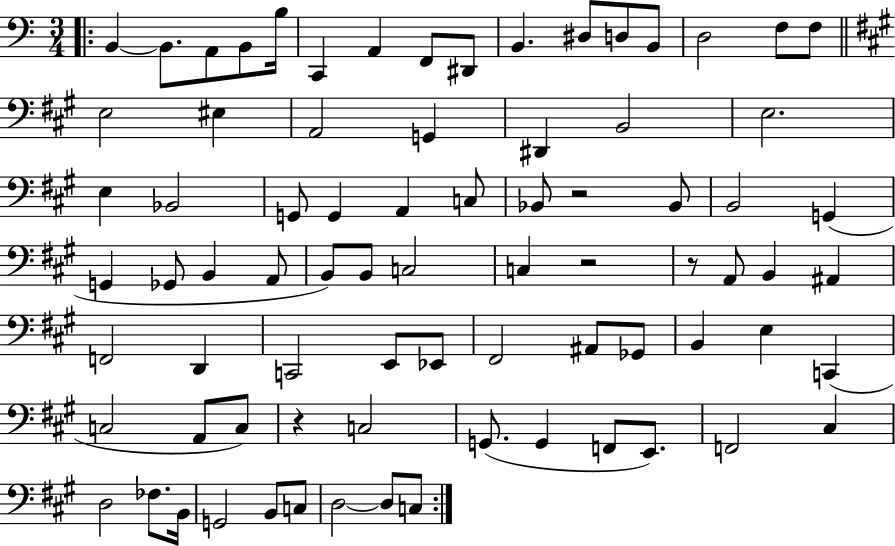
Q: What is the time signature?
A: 3/4